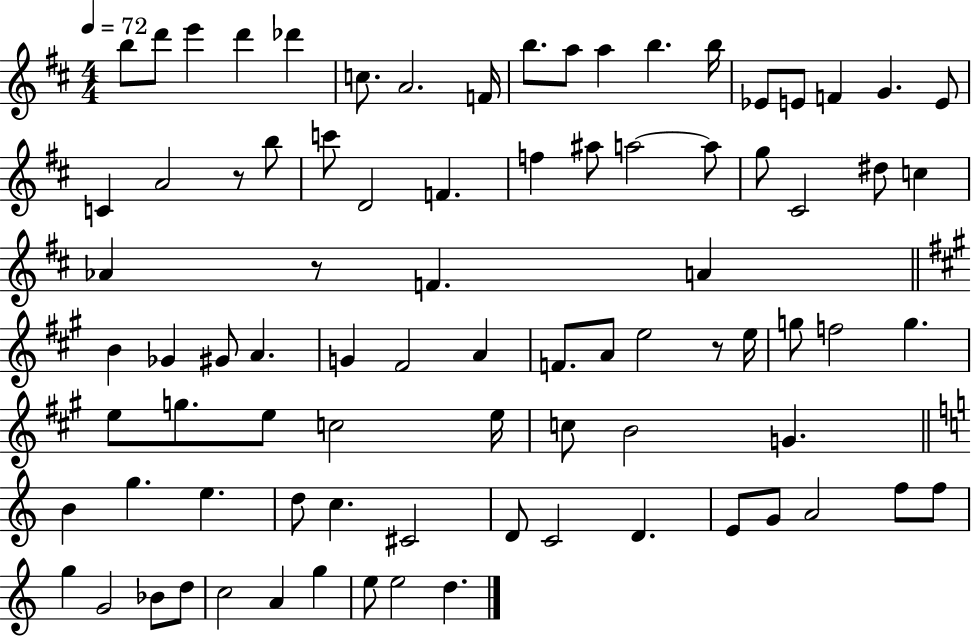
X:1
T:
M:4/4
L:1/8
Q:1/4=72
K:D
b d' e'2 d'2 _d'2 | =c3/2 A6 =F/2 | b3/2 a a2 b3 b/2 | _E =E =F2 G3 =E |
=C2 A4 z b | =c' D4 =F3 | =f2 ^a =a4- =a | g C4 ^d =c2 |
_A2 z =F3 =A2 ||
K:A
B2 _G2 ^G A3 | =G2 F4 A2 | =F3/2 A e4 z e/2 | =g =f4 =g3 |
e =g3/2 e =c4 e/2 | =c B4 =G3 ||
K:C
B2 g3 e3 | d c3 ^C4 | D C4 D3 | E G A4 f f |
g2 G4 _B d | c4 A2 g2 | e e4 d3 |]